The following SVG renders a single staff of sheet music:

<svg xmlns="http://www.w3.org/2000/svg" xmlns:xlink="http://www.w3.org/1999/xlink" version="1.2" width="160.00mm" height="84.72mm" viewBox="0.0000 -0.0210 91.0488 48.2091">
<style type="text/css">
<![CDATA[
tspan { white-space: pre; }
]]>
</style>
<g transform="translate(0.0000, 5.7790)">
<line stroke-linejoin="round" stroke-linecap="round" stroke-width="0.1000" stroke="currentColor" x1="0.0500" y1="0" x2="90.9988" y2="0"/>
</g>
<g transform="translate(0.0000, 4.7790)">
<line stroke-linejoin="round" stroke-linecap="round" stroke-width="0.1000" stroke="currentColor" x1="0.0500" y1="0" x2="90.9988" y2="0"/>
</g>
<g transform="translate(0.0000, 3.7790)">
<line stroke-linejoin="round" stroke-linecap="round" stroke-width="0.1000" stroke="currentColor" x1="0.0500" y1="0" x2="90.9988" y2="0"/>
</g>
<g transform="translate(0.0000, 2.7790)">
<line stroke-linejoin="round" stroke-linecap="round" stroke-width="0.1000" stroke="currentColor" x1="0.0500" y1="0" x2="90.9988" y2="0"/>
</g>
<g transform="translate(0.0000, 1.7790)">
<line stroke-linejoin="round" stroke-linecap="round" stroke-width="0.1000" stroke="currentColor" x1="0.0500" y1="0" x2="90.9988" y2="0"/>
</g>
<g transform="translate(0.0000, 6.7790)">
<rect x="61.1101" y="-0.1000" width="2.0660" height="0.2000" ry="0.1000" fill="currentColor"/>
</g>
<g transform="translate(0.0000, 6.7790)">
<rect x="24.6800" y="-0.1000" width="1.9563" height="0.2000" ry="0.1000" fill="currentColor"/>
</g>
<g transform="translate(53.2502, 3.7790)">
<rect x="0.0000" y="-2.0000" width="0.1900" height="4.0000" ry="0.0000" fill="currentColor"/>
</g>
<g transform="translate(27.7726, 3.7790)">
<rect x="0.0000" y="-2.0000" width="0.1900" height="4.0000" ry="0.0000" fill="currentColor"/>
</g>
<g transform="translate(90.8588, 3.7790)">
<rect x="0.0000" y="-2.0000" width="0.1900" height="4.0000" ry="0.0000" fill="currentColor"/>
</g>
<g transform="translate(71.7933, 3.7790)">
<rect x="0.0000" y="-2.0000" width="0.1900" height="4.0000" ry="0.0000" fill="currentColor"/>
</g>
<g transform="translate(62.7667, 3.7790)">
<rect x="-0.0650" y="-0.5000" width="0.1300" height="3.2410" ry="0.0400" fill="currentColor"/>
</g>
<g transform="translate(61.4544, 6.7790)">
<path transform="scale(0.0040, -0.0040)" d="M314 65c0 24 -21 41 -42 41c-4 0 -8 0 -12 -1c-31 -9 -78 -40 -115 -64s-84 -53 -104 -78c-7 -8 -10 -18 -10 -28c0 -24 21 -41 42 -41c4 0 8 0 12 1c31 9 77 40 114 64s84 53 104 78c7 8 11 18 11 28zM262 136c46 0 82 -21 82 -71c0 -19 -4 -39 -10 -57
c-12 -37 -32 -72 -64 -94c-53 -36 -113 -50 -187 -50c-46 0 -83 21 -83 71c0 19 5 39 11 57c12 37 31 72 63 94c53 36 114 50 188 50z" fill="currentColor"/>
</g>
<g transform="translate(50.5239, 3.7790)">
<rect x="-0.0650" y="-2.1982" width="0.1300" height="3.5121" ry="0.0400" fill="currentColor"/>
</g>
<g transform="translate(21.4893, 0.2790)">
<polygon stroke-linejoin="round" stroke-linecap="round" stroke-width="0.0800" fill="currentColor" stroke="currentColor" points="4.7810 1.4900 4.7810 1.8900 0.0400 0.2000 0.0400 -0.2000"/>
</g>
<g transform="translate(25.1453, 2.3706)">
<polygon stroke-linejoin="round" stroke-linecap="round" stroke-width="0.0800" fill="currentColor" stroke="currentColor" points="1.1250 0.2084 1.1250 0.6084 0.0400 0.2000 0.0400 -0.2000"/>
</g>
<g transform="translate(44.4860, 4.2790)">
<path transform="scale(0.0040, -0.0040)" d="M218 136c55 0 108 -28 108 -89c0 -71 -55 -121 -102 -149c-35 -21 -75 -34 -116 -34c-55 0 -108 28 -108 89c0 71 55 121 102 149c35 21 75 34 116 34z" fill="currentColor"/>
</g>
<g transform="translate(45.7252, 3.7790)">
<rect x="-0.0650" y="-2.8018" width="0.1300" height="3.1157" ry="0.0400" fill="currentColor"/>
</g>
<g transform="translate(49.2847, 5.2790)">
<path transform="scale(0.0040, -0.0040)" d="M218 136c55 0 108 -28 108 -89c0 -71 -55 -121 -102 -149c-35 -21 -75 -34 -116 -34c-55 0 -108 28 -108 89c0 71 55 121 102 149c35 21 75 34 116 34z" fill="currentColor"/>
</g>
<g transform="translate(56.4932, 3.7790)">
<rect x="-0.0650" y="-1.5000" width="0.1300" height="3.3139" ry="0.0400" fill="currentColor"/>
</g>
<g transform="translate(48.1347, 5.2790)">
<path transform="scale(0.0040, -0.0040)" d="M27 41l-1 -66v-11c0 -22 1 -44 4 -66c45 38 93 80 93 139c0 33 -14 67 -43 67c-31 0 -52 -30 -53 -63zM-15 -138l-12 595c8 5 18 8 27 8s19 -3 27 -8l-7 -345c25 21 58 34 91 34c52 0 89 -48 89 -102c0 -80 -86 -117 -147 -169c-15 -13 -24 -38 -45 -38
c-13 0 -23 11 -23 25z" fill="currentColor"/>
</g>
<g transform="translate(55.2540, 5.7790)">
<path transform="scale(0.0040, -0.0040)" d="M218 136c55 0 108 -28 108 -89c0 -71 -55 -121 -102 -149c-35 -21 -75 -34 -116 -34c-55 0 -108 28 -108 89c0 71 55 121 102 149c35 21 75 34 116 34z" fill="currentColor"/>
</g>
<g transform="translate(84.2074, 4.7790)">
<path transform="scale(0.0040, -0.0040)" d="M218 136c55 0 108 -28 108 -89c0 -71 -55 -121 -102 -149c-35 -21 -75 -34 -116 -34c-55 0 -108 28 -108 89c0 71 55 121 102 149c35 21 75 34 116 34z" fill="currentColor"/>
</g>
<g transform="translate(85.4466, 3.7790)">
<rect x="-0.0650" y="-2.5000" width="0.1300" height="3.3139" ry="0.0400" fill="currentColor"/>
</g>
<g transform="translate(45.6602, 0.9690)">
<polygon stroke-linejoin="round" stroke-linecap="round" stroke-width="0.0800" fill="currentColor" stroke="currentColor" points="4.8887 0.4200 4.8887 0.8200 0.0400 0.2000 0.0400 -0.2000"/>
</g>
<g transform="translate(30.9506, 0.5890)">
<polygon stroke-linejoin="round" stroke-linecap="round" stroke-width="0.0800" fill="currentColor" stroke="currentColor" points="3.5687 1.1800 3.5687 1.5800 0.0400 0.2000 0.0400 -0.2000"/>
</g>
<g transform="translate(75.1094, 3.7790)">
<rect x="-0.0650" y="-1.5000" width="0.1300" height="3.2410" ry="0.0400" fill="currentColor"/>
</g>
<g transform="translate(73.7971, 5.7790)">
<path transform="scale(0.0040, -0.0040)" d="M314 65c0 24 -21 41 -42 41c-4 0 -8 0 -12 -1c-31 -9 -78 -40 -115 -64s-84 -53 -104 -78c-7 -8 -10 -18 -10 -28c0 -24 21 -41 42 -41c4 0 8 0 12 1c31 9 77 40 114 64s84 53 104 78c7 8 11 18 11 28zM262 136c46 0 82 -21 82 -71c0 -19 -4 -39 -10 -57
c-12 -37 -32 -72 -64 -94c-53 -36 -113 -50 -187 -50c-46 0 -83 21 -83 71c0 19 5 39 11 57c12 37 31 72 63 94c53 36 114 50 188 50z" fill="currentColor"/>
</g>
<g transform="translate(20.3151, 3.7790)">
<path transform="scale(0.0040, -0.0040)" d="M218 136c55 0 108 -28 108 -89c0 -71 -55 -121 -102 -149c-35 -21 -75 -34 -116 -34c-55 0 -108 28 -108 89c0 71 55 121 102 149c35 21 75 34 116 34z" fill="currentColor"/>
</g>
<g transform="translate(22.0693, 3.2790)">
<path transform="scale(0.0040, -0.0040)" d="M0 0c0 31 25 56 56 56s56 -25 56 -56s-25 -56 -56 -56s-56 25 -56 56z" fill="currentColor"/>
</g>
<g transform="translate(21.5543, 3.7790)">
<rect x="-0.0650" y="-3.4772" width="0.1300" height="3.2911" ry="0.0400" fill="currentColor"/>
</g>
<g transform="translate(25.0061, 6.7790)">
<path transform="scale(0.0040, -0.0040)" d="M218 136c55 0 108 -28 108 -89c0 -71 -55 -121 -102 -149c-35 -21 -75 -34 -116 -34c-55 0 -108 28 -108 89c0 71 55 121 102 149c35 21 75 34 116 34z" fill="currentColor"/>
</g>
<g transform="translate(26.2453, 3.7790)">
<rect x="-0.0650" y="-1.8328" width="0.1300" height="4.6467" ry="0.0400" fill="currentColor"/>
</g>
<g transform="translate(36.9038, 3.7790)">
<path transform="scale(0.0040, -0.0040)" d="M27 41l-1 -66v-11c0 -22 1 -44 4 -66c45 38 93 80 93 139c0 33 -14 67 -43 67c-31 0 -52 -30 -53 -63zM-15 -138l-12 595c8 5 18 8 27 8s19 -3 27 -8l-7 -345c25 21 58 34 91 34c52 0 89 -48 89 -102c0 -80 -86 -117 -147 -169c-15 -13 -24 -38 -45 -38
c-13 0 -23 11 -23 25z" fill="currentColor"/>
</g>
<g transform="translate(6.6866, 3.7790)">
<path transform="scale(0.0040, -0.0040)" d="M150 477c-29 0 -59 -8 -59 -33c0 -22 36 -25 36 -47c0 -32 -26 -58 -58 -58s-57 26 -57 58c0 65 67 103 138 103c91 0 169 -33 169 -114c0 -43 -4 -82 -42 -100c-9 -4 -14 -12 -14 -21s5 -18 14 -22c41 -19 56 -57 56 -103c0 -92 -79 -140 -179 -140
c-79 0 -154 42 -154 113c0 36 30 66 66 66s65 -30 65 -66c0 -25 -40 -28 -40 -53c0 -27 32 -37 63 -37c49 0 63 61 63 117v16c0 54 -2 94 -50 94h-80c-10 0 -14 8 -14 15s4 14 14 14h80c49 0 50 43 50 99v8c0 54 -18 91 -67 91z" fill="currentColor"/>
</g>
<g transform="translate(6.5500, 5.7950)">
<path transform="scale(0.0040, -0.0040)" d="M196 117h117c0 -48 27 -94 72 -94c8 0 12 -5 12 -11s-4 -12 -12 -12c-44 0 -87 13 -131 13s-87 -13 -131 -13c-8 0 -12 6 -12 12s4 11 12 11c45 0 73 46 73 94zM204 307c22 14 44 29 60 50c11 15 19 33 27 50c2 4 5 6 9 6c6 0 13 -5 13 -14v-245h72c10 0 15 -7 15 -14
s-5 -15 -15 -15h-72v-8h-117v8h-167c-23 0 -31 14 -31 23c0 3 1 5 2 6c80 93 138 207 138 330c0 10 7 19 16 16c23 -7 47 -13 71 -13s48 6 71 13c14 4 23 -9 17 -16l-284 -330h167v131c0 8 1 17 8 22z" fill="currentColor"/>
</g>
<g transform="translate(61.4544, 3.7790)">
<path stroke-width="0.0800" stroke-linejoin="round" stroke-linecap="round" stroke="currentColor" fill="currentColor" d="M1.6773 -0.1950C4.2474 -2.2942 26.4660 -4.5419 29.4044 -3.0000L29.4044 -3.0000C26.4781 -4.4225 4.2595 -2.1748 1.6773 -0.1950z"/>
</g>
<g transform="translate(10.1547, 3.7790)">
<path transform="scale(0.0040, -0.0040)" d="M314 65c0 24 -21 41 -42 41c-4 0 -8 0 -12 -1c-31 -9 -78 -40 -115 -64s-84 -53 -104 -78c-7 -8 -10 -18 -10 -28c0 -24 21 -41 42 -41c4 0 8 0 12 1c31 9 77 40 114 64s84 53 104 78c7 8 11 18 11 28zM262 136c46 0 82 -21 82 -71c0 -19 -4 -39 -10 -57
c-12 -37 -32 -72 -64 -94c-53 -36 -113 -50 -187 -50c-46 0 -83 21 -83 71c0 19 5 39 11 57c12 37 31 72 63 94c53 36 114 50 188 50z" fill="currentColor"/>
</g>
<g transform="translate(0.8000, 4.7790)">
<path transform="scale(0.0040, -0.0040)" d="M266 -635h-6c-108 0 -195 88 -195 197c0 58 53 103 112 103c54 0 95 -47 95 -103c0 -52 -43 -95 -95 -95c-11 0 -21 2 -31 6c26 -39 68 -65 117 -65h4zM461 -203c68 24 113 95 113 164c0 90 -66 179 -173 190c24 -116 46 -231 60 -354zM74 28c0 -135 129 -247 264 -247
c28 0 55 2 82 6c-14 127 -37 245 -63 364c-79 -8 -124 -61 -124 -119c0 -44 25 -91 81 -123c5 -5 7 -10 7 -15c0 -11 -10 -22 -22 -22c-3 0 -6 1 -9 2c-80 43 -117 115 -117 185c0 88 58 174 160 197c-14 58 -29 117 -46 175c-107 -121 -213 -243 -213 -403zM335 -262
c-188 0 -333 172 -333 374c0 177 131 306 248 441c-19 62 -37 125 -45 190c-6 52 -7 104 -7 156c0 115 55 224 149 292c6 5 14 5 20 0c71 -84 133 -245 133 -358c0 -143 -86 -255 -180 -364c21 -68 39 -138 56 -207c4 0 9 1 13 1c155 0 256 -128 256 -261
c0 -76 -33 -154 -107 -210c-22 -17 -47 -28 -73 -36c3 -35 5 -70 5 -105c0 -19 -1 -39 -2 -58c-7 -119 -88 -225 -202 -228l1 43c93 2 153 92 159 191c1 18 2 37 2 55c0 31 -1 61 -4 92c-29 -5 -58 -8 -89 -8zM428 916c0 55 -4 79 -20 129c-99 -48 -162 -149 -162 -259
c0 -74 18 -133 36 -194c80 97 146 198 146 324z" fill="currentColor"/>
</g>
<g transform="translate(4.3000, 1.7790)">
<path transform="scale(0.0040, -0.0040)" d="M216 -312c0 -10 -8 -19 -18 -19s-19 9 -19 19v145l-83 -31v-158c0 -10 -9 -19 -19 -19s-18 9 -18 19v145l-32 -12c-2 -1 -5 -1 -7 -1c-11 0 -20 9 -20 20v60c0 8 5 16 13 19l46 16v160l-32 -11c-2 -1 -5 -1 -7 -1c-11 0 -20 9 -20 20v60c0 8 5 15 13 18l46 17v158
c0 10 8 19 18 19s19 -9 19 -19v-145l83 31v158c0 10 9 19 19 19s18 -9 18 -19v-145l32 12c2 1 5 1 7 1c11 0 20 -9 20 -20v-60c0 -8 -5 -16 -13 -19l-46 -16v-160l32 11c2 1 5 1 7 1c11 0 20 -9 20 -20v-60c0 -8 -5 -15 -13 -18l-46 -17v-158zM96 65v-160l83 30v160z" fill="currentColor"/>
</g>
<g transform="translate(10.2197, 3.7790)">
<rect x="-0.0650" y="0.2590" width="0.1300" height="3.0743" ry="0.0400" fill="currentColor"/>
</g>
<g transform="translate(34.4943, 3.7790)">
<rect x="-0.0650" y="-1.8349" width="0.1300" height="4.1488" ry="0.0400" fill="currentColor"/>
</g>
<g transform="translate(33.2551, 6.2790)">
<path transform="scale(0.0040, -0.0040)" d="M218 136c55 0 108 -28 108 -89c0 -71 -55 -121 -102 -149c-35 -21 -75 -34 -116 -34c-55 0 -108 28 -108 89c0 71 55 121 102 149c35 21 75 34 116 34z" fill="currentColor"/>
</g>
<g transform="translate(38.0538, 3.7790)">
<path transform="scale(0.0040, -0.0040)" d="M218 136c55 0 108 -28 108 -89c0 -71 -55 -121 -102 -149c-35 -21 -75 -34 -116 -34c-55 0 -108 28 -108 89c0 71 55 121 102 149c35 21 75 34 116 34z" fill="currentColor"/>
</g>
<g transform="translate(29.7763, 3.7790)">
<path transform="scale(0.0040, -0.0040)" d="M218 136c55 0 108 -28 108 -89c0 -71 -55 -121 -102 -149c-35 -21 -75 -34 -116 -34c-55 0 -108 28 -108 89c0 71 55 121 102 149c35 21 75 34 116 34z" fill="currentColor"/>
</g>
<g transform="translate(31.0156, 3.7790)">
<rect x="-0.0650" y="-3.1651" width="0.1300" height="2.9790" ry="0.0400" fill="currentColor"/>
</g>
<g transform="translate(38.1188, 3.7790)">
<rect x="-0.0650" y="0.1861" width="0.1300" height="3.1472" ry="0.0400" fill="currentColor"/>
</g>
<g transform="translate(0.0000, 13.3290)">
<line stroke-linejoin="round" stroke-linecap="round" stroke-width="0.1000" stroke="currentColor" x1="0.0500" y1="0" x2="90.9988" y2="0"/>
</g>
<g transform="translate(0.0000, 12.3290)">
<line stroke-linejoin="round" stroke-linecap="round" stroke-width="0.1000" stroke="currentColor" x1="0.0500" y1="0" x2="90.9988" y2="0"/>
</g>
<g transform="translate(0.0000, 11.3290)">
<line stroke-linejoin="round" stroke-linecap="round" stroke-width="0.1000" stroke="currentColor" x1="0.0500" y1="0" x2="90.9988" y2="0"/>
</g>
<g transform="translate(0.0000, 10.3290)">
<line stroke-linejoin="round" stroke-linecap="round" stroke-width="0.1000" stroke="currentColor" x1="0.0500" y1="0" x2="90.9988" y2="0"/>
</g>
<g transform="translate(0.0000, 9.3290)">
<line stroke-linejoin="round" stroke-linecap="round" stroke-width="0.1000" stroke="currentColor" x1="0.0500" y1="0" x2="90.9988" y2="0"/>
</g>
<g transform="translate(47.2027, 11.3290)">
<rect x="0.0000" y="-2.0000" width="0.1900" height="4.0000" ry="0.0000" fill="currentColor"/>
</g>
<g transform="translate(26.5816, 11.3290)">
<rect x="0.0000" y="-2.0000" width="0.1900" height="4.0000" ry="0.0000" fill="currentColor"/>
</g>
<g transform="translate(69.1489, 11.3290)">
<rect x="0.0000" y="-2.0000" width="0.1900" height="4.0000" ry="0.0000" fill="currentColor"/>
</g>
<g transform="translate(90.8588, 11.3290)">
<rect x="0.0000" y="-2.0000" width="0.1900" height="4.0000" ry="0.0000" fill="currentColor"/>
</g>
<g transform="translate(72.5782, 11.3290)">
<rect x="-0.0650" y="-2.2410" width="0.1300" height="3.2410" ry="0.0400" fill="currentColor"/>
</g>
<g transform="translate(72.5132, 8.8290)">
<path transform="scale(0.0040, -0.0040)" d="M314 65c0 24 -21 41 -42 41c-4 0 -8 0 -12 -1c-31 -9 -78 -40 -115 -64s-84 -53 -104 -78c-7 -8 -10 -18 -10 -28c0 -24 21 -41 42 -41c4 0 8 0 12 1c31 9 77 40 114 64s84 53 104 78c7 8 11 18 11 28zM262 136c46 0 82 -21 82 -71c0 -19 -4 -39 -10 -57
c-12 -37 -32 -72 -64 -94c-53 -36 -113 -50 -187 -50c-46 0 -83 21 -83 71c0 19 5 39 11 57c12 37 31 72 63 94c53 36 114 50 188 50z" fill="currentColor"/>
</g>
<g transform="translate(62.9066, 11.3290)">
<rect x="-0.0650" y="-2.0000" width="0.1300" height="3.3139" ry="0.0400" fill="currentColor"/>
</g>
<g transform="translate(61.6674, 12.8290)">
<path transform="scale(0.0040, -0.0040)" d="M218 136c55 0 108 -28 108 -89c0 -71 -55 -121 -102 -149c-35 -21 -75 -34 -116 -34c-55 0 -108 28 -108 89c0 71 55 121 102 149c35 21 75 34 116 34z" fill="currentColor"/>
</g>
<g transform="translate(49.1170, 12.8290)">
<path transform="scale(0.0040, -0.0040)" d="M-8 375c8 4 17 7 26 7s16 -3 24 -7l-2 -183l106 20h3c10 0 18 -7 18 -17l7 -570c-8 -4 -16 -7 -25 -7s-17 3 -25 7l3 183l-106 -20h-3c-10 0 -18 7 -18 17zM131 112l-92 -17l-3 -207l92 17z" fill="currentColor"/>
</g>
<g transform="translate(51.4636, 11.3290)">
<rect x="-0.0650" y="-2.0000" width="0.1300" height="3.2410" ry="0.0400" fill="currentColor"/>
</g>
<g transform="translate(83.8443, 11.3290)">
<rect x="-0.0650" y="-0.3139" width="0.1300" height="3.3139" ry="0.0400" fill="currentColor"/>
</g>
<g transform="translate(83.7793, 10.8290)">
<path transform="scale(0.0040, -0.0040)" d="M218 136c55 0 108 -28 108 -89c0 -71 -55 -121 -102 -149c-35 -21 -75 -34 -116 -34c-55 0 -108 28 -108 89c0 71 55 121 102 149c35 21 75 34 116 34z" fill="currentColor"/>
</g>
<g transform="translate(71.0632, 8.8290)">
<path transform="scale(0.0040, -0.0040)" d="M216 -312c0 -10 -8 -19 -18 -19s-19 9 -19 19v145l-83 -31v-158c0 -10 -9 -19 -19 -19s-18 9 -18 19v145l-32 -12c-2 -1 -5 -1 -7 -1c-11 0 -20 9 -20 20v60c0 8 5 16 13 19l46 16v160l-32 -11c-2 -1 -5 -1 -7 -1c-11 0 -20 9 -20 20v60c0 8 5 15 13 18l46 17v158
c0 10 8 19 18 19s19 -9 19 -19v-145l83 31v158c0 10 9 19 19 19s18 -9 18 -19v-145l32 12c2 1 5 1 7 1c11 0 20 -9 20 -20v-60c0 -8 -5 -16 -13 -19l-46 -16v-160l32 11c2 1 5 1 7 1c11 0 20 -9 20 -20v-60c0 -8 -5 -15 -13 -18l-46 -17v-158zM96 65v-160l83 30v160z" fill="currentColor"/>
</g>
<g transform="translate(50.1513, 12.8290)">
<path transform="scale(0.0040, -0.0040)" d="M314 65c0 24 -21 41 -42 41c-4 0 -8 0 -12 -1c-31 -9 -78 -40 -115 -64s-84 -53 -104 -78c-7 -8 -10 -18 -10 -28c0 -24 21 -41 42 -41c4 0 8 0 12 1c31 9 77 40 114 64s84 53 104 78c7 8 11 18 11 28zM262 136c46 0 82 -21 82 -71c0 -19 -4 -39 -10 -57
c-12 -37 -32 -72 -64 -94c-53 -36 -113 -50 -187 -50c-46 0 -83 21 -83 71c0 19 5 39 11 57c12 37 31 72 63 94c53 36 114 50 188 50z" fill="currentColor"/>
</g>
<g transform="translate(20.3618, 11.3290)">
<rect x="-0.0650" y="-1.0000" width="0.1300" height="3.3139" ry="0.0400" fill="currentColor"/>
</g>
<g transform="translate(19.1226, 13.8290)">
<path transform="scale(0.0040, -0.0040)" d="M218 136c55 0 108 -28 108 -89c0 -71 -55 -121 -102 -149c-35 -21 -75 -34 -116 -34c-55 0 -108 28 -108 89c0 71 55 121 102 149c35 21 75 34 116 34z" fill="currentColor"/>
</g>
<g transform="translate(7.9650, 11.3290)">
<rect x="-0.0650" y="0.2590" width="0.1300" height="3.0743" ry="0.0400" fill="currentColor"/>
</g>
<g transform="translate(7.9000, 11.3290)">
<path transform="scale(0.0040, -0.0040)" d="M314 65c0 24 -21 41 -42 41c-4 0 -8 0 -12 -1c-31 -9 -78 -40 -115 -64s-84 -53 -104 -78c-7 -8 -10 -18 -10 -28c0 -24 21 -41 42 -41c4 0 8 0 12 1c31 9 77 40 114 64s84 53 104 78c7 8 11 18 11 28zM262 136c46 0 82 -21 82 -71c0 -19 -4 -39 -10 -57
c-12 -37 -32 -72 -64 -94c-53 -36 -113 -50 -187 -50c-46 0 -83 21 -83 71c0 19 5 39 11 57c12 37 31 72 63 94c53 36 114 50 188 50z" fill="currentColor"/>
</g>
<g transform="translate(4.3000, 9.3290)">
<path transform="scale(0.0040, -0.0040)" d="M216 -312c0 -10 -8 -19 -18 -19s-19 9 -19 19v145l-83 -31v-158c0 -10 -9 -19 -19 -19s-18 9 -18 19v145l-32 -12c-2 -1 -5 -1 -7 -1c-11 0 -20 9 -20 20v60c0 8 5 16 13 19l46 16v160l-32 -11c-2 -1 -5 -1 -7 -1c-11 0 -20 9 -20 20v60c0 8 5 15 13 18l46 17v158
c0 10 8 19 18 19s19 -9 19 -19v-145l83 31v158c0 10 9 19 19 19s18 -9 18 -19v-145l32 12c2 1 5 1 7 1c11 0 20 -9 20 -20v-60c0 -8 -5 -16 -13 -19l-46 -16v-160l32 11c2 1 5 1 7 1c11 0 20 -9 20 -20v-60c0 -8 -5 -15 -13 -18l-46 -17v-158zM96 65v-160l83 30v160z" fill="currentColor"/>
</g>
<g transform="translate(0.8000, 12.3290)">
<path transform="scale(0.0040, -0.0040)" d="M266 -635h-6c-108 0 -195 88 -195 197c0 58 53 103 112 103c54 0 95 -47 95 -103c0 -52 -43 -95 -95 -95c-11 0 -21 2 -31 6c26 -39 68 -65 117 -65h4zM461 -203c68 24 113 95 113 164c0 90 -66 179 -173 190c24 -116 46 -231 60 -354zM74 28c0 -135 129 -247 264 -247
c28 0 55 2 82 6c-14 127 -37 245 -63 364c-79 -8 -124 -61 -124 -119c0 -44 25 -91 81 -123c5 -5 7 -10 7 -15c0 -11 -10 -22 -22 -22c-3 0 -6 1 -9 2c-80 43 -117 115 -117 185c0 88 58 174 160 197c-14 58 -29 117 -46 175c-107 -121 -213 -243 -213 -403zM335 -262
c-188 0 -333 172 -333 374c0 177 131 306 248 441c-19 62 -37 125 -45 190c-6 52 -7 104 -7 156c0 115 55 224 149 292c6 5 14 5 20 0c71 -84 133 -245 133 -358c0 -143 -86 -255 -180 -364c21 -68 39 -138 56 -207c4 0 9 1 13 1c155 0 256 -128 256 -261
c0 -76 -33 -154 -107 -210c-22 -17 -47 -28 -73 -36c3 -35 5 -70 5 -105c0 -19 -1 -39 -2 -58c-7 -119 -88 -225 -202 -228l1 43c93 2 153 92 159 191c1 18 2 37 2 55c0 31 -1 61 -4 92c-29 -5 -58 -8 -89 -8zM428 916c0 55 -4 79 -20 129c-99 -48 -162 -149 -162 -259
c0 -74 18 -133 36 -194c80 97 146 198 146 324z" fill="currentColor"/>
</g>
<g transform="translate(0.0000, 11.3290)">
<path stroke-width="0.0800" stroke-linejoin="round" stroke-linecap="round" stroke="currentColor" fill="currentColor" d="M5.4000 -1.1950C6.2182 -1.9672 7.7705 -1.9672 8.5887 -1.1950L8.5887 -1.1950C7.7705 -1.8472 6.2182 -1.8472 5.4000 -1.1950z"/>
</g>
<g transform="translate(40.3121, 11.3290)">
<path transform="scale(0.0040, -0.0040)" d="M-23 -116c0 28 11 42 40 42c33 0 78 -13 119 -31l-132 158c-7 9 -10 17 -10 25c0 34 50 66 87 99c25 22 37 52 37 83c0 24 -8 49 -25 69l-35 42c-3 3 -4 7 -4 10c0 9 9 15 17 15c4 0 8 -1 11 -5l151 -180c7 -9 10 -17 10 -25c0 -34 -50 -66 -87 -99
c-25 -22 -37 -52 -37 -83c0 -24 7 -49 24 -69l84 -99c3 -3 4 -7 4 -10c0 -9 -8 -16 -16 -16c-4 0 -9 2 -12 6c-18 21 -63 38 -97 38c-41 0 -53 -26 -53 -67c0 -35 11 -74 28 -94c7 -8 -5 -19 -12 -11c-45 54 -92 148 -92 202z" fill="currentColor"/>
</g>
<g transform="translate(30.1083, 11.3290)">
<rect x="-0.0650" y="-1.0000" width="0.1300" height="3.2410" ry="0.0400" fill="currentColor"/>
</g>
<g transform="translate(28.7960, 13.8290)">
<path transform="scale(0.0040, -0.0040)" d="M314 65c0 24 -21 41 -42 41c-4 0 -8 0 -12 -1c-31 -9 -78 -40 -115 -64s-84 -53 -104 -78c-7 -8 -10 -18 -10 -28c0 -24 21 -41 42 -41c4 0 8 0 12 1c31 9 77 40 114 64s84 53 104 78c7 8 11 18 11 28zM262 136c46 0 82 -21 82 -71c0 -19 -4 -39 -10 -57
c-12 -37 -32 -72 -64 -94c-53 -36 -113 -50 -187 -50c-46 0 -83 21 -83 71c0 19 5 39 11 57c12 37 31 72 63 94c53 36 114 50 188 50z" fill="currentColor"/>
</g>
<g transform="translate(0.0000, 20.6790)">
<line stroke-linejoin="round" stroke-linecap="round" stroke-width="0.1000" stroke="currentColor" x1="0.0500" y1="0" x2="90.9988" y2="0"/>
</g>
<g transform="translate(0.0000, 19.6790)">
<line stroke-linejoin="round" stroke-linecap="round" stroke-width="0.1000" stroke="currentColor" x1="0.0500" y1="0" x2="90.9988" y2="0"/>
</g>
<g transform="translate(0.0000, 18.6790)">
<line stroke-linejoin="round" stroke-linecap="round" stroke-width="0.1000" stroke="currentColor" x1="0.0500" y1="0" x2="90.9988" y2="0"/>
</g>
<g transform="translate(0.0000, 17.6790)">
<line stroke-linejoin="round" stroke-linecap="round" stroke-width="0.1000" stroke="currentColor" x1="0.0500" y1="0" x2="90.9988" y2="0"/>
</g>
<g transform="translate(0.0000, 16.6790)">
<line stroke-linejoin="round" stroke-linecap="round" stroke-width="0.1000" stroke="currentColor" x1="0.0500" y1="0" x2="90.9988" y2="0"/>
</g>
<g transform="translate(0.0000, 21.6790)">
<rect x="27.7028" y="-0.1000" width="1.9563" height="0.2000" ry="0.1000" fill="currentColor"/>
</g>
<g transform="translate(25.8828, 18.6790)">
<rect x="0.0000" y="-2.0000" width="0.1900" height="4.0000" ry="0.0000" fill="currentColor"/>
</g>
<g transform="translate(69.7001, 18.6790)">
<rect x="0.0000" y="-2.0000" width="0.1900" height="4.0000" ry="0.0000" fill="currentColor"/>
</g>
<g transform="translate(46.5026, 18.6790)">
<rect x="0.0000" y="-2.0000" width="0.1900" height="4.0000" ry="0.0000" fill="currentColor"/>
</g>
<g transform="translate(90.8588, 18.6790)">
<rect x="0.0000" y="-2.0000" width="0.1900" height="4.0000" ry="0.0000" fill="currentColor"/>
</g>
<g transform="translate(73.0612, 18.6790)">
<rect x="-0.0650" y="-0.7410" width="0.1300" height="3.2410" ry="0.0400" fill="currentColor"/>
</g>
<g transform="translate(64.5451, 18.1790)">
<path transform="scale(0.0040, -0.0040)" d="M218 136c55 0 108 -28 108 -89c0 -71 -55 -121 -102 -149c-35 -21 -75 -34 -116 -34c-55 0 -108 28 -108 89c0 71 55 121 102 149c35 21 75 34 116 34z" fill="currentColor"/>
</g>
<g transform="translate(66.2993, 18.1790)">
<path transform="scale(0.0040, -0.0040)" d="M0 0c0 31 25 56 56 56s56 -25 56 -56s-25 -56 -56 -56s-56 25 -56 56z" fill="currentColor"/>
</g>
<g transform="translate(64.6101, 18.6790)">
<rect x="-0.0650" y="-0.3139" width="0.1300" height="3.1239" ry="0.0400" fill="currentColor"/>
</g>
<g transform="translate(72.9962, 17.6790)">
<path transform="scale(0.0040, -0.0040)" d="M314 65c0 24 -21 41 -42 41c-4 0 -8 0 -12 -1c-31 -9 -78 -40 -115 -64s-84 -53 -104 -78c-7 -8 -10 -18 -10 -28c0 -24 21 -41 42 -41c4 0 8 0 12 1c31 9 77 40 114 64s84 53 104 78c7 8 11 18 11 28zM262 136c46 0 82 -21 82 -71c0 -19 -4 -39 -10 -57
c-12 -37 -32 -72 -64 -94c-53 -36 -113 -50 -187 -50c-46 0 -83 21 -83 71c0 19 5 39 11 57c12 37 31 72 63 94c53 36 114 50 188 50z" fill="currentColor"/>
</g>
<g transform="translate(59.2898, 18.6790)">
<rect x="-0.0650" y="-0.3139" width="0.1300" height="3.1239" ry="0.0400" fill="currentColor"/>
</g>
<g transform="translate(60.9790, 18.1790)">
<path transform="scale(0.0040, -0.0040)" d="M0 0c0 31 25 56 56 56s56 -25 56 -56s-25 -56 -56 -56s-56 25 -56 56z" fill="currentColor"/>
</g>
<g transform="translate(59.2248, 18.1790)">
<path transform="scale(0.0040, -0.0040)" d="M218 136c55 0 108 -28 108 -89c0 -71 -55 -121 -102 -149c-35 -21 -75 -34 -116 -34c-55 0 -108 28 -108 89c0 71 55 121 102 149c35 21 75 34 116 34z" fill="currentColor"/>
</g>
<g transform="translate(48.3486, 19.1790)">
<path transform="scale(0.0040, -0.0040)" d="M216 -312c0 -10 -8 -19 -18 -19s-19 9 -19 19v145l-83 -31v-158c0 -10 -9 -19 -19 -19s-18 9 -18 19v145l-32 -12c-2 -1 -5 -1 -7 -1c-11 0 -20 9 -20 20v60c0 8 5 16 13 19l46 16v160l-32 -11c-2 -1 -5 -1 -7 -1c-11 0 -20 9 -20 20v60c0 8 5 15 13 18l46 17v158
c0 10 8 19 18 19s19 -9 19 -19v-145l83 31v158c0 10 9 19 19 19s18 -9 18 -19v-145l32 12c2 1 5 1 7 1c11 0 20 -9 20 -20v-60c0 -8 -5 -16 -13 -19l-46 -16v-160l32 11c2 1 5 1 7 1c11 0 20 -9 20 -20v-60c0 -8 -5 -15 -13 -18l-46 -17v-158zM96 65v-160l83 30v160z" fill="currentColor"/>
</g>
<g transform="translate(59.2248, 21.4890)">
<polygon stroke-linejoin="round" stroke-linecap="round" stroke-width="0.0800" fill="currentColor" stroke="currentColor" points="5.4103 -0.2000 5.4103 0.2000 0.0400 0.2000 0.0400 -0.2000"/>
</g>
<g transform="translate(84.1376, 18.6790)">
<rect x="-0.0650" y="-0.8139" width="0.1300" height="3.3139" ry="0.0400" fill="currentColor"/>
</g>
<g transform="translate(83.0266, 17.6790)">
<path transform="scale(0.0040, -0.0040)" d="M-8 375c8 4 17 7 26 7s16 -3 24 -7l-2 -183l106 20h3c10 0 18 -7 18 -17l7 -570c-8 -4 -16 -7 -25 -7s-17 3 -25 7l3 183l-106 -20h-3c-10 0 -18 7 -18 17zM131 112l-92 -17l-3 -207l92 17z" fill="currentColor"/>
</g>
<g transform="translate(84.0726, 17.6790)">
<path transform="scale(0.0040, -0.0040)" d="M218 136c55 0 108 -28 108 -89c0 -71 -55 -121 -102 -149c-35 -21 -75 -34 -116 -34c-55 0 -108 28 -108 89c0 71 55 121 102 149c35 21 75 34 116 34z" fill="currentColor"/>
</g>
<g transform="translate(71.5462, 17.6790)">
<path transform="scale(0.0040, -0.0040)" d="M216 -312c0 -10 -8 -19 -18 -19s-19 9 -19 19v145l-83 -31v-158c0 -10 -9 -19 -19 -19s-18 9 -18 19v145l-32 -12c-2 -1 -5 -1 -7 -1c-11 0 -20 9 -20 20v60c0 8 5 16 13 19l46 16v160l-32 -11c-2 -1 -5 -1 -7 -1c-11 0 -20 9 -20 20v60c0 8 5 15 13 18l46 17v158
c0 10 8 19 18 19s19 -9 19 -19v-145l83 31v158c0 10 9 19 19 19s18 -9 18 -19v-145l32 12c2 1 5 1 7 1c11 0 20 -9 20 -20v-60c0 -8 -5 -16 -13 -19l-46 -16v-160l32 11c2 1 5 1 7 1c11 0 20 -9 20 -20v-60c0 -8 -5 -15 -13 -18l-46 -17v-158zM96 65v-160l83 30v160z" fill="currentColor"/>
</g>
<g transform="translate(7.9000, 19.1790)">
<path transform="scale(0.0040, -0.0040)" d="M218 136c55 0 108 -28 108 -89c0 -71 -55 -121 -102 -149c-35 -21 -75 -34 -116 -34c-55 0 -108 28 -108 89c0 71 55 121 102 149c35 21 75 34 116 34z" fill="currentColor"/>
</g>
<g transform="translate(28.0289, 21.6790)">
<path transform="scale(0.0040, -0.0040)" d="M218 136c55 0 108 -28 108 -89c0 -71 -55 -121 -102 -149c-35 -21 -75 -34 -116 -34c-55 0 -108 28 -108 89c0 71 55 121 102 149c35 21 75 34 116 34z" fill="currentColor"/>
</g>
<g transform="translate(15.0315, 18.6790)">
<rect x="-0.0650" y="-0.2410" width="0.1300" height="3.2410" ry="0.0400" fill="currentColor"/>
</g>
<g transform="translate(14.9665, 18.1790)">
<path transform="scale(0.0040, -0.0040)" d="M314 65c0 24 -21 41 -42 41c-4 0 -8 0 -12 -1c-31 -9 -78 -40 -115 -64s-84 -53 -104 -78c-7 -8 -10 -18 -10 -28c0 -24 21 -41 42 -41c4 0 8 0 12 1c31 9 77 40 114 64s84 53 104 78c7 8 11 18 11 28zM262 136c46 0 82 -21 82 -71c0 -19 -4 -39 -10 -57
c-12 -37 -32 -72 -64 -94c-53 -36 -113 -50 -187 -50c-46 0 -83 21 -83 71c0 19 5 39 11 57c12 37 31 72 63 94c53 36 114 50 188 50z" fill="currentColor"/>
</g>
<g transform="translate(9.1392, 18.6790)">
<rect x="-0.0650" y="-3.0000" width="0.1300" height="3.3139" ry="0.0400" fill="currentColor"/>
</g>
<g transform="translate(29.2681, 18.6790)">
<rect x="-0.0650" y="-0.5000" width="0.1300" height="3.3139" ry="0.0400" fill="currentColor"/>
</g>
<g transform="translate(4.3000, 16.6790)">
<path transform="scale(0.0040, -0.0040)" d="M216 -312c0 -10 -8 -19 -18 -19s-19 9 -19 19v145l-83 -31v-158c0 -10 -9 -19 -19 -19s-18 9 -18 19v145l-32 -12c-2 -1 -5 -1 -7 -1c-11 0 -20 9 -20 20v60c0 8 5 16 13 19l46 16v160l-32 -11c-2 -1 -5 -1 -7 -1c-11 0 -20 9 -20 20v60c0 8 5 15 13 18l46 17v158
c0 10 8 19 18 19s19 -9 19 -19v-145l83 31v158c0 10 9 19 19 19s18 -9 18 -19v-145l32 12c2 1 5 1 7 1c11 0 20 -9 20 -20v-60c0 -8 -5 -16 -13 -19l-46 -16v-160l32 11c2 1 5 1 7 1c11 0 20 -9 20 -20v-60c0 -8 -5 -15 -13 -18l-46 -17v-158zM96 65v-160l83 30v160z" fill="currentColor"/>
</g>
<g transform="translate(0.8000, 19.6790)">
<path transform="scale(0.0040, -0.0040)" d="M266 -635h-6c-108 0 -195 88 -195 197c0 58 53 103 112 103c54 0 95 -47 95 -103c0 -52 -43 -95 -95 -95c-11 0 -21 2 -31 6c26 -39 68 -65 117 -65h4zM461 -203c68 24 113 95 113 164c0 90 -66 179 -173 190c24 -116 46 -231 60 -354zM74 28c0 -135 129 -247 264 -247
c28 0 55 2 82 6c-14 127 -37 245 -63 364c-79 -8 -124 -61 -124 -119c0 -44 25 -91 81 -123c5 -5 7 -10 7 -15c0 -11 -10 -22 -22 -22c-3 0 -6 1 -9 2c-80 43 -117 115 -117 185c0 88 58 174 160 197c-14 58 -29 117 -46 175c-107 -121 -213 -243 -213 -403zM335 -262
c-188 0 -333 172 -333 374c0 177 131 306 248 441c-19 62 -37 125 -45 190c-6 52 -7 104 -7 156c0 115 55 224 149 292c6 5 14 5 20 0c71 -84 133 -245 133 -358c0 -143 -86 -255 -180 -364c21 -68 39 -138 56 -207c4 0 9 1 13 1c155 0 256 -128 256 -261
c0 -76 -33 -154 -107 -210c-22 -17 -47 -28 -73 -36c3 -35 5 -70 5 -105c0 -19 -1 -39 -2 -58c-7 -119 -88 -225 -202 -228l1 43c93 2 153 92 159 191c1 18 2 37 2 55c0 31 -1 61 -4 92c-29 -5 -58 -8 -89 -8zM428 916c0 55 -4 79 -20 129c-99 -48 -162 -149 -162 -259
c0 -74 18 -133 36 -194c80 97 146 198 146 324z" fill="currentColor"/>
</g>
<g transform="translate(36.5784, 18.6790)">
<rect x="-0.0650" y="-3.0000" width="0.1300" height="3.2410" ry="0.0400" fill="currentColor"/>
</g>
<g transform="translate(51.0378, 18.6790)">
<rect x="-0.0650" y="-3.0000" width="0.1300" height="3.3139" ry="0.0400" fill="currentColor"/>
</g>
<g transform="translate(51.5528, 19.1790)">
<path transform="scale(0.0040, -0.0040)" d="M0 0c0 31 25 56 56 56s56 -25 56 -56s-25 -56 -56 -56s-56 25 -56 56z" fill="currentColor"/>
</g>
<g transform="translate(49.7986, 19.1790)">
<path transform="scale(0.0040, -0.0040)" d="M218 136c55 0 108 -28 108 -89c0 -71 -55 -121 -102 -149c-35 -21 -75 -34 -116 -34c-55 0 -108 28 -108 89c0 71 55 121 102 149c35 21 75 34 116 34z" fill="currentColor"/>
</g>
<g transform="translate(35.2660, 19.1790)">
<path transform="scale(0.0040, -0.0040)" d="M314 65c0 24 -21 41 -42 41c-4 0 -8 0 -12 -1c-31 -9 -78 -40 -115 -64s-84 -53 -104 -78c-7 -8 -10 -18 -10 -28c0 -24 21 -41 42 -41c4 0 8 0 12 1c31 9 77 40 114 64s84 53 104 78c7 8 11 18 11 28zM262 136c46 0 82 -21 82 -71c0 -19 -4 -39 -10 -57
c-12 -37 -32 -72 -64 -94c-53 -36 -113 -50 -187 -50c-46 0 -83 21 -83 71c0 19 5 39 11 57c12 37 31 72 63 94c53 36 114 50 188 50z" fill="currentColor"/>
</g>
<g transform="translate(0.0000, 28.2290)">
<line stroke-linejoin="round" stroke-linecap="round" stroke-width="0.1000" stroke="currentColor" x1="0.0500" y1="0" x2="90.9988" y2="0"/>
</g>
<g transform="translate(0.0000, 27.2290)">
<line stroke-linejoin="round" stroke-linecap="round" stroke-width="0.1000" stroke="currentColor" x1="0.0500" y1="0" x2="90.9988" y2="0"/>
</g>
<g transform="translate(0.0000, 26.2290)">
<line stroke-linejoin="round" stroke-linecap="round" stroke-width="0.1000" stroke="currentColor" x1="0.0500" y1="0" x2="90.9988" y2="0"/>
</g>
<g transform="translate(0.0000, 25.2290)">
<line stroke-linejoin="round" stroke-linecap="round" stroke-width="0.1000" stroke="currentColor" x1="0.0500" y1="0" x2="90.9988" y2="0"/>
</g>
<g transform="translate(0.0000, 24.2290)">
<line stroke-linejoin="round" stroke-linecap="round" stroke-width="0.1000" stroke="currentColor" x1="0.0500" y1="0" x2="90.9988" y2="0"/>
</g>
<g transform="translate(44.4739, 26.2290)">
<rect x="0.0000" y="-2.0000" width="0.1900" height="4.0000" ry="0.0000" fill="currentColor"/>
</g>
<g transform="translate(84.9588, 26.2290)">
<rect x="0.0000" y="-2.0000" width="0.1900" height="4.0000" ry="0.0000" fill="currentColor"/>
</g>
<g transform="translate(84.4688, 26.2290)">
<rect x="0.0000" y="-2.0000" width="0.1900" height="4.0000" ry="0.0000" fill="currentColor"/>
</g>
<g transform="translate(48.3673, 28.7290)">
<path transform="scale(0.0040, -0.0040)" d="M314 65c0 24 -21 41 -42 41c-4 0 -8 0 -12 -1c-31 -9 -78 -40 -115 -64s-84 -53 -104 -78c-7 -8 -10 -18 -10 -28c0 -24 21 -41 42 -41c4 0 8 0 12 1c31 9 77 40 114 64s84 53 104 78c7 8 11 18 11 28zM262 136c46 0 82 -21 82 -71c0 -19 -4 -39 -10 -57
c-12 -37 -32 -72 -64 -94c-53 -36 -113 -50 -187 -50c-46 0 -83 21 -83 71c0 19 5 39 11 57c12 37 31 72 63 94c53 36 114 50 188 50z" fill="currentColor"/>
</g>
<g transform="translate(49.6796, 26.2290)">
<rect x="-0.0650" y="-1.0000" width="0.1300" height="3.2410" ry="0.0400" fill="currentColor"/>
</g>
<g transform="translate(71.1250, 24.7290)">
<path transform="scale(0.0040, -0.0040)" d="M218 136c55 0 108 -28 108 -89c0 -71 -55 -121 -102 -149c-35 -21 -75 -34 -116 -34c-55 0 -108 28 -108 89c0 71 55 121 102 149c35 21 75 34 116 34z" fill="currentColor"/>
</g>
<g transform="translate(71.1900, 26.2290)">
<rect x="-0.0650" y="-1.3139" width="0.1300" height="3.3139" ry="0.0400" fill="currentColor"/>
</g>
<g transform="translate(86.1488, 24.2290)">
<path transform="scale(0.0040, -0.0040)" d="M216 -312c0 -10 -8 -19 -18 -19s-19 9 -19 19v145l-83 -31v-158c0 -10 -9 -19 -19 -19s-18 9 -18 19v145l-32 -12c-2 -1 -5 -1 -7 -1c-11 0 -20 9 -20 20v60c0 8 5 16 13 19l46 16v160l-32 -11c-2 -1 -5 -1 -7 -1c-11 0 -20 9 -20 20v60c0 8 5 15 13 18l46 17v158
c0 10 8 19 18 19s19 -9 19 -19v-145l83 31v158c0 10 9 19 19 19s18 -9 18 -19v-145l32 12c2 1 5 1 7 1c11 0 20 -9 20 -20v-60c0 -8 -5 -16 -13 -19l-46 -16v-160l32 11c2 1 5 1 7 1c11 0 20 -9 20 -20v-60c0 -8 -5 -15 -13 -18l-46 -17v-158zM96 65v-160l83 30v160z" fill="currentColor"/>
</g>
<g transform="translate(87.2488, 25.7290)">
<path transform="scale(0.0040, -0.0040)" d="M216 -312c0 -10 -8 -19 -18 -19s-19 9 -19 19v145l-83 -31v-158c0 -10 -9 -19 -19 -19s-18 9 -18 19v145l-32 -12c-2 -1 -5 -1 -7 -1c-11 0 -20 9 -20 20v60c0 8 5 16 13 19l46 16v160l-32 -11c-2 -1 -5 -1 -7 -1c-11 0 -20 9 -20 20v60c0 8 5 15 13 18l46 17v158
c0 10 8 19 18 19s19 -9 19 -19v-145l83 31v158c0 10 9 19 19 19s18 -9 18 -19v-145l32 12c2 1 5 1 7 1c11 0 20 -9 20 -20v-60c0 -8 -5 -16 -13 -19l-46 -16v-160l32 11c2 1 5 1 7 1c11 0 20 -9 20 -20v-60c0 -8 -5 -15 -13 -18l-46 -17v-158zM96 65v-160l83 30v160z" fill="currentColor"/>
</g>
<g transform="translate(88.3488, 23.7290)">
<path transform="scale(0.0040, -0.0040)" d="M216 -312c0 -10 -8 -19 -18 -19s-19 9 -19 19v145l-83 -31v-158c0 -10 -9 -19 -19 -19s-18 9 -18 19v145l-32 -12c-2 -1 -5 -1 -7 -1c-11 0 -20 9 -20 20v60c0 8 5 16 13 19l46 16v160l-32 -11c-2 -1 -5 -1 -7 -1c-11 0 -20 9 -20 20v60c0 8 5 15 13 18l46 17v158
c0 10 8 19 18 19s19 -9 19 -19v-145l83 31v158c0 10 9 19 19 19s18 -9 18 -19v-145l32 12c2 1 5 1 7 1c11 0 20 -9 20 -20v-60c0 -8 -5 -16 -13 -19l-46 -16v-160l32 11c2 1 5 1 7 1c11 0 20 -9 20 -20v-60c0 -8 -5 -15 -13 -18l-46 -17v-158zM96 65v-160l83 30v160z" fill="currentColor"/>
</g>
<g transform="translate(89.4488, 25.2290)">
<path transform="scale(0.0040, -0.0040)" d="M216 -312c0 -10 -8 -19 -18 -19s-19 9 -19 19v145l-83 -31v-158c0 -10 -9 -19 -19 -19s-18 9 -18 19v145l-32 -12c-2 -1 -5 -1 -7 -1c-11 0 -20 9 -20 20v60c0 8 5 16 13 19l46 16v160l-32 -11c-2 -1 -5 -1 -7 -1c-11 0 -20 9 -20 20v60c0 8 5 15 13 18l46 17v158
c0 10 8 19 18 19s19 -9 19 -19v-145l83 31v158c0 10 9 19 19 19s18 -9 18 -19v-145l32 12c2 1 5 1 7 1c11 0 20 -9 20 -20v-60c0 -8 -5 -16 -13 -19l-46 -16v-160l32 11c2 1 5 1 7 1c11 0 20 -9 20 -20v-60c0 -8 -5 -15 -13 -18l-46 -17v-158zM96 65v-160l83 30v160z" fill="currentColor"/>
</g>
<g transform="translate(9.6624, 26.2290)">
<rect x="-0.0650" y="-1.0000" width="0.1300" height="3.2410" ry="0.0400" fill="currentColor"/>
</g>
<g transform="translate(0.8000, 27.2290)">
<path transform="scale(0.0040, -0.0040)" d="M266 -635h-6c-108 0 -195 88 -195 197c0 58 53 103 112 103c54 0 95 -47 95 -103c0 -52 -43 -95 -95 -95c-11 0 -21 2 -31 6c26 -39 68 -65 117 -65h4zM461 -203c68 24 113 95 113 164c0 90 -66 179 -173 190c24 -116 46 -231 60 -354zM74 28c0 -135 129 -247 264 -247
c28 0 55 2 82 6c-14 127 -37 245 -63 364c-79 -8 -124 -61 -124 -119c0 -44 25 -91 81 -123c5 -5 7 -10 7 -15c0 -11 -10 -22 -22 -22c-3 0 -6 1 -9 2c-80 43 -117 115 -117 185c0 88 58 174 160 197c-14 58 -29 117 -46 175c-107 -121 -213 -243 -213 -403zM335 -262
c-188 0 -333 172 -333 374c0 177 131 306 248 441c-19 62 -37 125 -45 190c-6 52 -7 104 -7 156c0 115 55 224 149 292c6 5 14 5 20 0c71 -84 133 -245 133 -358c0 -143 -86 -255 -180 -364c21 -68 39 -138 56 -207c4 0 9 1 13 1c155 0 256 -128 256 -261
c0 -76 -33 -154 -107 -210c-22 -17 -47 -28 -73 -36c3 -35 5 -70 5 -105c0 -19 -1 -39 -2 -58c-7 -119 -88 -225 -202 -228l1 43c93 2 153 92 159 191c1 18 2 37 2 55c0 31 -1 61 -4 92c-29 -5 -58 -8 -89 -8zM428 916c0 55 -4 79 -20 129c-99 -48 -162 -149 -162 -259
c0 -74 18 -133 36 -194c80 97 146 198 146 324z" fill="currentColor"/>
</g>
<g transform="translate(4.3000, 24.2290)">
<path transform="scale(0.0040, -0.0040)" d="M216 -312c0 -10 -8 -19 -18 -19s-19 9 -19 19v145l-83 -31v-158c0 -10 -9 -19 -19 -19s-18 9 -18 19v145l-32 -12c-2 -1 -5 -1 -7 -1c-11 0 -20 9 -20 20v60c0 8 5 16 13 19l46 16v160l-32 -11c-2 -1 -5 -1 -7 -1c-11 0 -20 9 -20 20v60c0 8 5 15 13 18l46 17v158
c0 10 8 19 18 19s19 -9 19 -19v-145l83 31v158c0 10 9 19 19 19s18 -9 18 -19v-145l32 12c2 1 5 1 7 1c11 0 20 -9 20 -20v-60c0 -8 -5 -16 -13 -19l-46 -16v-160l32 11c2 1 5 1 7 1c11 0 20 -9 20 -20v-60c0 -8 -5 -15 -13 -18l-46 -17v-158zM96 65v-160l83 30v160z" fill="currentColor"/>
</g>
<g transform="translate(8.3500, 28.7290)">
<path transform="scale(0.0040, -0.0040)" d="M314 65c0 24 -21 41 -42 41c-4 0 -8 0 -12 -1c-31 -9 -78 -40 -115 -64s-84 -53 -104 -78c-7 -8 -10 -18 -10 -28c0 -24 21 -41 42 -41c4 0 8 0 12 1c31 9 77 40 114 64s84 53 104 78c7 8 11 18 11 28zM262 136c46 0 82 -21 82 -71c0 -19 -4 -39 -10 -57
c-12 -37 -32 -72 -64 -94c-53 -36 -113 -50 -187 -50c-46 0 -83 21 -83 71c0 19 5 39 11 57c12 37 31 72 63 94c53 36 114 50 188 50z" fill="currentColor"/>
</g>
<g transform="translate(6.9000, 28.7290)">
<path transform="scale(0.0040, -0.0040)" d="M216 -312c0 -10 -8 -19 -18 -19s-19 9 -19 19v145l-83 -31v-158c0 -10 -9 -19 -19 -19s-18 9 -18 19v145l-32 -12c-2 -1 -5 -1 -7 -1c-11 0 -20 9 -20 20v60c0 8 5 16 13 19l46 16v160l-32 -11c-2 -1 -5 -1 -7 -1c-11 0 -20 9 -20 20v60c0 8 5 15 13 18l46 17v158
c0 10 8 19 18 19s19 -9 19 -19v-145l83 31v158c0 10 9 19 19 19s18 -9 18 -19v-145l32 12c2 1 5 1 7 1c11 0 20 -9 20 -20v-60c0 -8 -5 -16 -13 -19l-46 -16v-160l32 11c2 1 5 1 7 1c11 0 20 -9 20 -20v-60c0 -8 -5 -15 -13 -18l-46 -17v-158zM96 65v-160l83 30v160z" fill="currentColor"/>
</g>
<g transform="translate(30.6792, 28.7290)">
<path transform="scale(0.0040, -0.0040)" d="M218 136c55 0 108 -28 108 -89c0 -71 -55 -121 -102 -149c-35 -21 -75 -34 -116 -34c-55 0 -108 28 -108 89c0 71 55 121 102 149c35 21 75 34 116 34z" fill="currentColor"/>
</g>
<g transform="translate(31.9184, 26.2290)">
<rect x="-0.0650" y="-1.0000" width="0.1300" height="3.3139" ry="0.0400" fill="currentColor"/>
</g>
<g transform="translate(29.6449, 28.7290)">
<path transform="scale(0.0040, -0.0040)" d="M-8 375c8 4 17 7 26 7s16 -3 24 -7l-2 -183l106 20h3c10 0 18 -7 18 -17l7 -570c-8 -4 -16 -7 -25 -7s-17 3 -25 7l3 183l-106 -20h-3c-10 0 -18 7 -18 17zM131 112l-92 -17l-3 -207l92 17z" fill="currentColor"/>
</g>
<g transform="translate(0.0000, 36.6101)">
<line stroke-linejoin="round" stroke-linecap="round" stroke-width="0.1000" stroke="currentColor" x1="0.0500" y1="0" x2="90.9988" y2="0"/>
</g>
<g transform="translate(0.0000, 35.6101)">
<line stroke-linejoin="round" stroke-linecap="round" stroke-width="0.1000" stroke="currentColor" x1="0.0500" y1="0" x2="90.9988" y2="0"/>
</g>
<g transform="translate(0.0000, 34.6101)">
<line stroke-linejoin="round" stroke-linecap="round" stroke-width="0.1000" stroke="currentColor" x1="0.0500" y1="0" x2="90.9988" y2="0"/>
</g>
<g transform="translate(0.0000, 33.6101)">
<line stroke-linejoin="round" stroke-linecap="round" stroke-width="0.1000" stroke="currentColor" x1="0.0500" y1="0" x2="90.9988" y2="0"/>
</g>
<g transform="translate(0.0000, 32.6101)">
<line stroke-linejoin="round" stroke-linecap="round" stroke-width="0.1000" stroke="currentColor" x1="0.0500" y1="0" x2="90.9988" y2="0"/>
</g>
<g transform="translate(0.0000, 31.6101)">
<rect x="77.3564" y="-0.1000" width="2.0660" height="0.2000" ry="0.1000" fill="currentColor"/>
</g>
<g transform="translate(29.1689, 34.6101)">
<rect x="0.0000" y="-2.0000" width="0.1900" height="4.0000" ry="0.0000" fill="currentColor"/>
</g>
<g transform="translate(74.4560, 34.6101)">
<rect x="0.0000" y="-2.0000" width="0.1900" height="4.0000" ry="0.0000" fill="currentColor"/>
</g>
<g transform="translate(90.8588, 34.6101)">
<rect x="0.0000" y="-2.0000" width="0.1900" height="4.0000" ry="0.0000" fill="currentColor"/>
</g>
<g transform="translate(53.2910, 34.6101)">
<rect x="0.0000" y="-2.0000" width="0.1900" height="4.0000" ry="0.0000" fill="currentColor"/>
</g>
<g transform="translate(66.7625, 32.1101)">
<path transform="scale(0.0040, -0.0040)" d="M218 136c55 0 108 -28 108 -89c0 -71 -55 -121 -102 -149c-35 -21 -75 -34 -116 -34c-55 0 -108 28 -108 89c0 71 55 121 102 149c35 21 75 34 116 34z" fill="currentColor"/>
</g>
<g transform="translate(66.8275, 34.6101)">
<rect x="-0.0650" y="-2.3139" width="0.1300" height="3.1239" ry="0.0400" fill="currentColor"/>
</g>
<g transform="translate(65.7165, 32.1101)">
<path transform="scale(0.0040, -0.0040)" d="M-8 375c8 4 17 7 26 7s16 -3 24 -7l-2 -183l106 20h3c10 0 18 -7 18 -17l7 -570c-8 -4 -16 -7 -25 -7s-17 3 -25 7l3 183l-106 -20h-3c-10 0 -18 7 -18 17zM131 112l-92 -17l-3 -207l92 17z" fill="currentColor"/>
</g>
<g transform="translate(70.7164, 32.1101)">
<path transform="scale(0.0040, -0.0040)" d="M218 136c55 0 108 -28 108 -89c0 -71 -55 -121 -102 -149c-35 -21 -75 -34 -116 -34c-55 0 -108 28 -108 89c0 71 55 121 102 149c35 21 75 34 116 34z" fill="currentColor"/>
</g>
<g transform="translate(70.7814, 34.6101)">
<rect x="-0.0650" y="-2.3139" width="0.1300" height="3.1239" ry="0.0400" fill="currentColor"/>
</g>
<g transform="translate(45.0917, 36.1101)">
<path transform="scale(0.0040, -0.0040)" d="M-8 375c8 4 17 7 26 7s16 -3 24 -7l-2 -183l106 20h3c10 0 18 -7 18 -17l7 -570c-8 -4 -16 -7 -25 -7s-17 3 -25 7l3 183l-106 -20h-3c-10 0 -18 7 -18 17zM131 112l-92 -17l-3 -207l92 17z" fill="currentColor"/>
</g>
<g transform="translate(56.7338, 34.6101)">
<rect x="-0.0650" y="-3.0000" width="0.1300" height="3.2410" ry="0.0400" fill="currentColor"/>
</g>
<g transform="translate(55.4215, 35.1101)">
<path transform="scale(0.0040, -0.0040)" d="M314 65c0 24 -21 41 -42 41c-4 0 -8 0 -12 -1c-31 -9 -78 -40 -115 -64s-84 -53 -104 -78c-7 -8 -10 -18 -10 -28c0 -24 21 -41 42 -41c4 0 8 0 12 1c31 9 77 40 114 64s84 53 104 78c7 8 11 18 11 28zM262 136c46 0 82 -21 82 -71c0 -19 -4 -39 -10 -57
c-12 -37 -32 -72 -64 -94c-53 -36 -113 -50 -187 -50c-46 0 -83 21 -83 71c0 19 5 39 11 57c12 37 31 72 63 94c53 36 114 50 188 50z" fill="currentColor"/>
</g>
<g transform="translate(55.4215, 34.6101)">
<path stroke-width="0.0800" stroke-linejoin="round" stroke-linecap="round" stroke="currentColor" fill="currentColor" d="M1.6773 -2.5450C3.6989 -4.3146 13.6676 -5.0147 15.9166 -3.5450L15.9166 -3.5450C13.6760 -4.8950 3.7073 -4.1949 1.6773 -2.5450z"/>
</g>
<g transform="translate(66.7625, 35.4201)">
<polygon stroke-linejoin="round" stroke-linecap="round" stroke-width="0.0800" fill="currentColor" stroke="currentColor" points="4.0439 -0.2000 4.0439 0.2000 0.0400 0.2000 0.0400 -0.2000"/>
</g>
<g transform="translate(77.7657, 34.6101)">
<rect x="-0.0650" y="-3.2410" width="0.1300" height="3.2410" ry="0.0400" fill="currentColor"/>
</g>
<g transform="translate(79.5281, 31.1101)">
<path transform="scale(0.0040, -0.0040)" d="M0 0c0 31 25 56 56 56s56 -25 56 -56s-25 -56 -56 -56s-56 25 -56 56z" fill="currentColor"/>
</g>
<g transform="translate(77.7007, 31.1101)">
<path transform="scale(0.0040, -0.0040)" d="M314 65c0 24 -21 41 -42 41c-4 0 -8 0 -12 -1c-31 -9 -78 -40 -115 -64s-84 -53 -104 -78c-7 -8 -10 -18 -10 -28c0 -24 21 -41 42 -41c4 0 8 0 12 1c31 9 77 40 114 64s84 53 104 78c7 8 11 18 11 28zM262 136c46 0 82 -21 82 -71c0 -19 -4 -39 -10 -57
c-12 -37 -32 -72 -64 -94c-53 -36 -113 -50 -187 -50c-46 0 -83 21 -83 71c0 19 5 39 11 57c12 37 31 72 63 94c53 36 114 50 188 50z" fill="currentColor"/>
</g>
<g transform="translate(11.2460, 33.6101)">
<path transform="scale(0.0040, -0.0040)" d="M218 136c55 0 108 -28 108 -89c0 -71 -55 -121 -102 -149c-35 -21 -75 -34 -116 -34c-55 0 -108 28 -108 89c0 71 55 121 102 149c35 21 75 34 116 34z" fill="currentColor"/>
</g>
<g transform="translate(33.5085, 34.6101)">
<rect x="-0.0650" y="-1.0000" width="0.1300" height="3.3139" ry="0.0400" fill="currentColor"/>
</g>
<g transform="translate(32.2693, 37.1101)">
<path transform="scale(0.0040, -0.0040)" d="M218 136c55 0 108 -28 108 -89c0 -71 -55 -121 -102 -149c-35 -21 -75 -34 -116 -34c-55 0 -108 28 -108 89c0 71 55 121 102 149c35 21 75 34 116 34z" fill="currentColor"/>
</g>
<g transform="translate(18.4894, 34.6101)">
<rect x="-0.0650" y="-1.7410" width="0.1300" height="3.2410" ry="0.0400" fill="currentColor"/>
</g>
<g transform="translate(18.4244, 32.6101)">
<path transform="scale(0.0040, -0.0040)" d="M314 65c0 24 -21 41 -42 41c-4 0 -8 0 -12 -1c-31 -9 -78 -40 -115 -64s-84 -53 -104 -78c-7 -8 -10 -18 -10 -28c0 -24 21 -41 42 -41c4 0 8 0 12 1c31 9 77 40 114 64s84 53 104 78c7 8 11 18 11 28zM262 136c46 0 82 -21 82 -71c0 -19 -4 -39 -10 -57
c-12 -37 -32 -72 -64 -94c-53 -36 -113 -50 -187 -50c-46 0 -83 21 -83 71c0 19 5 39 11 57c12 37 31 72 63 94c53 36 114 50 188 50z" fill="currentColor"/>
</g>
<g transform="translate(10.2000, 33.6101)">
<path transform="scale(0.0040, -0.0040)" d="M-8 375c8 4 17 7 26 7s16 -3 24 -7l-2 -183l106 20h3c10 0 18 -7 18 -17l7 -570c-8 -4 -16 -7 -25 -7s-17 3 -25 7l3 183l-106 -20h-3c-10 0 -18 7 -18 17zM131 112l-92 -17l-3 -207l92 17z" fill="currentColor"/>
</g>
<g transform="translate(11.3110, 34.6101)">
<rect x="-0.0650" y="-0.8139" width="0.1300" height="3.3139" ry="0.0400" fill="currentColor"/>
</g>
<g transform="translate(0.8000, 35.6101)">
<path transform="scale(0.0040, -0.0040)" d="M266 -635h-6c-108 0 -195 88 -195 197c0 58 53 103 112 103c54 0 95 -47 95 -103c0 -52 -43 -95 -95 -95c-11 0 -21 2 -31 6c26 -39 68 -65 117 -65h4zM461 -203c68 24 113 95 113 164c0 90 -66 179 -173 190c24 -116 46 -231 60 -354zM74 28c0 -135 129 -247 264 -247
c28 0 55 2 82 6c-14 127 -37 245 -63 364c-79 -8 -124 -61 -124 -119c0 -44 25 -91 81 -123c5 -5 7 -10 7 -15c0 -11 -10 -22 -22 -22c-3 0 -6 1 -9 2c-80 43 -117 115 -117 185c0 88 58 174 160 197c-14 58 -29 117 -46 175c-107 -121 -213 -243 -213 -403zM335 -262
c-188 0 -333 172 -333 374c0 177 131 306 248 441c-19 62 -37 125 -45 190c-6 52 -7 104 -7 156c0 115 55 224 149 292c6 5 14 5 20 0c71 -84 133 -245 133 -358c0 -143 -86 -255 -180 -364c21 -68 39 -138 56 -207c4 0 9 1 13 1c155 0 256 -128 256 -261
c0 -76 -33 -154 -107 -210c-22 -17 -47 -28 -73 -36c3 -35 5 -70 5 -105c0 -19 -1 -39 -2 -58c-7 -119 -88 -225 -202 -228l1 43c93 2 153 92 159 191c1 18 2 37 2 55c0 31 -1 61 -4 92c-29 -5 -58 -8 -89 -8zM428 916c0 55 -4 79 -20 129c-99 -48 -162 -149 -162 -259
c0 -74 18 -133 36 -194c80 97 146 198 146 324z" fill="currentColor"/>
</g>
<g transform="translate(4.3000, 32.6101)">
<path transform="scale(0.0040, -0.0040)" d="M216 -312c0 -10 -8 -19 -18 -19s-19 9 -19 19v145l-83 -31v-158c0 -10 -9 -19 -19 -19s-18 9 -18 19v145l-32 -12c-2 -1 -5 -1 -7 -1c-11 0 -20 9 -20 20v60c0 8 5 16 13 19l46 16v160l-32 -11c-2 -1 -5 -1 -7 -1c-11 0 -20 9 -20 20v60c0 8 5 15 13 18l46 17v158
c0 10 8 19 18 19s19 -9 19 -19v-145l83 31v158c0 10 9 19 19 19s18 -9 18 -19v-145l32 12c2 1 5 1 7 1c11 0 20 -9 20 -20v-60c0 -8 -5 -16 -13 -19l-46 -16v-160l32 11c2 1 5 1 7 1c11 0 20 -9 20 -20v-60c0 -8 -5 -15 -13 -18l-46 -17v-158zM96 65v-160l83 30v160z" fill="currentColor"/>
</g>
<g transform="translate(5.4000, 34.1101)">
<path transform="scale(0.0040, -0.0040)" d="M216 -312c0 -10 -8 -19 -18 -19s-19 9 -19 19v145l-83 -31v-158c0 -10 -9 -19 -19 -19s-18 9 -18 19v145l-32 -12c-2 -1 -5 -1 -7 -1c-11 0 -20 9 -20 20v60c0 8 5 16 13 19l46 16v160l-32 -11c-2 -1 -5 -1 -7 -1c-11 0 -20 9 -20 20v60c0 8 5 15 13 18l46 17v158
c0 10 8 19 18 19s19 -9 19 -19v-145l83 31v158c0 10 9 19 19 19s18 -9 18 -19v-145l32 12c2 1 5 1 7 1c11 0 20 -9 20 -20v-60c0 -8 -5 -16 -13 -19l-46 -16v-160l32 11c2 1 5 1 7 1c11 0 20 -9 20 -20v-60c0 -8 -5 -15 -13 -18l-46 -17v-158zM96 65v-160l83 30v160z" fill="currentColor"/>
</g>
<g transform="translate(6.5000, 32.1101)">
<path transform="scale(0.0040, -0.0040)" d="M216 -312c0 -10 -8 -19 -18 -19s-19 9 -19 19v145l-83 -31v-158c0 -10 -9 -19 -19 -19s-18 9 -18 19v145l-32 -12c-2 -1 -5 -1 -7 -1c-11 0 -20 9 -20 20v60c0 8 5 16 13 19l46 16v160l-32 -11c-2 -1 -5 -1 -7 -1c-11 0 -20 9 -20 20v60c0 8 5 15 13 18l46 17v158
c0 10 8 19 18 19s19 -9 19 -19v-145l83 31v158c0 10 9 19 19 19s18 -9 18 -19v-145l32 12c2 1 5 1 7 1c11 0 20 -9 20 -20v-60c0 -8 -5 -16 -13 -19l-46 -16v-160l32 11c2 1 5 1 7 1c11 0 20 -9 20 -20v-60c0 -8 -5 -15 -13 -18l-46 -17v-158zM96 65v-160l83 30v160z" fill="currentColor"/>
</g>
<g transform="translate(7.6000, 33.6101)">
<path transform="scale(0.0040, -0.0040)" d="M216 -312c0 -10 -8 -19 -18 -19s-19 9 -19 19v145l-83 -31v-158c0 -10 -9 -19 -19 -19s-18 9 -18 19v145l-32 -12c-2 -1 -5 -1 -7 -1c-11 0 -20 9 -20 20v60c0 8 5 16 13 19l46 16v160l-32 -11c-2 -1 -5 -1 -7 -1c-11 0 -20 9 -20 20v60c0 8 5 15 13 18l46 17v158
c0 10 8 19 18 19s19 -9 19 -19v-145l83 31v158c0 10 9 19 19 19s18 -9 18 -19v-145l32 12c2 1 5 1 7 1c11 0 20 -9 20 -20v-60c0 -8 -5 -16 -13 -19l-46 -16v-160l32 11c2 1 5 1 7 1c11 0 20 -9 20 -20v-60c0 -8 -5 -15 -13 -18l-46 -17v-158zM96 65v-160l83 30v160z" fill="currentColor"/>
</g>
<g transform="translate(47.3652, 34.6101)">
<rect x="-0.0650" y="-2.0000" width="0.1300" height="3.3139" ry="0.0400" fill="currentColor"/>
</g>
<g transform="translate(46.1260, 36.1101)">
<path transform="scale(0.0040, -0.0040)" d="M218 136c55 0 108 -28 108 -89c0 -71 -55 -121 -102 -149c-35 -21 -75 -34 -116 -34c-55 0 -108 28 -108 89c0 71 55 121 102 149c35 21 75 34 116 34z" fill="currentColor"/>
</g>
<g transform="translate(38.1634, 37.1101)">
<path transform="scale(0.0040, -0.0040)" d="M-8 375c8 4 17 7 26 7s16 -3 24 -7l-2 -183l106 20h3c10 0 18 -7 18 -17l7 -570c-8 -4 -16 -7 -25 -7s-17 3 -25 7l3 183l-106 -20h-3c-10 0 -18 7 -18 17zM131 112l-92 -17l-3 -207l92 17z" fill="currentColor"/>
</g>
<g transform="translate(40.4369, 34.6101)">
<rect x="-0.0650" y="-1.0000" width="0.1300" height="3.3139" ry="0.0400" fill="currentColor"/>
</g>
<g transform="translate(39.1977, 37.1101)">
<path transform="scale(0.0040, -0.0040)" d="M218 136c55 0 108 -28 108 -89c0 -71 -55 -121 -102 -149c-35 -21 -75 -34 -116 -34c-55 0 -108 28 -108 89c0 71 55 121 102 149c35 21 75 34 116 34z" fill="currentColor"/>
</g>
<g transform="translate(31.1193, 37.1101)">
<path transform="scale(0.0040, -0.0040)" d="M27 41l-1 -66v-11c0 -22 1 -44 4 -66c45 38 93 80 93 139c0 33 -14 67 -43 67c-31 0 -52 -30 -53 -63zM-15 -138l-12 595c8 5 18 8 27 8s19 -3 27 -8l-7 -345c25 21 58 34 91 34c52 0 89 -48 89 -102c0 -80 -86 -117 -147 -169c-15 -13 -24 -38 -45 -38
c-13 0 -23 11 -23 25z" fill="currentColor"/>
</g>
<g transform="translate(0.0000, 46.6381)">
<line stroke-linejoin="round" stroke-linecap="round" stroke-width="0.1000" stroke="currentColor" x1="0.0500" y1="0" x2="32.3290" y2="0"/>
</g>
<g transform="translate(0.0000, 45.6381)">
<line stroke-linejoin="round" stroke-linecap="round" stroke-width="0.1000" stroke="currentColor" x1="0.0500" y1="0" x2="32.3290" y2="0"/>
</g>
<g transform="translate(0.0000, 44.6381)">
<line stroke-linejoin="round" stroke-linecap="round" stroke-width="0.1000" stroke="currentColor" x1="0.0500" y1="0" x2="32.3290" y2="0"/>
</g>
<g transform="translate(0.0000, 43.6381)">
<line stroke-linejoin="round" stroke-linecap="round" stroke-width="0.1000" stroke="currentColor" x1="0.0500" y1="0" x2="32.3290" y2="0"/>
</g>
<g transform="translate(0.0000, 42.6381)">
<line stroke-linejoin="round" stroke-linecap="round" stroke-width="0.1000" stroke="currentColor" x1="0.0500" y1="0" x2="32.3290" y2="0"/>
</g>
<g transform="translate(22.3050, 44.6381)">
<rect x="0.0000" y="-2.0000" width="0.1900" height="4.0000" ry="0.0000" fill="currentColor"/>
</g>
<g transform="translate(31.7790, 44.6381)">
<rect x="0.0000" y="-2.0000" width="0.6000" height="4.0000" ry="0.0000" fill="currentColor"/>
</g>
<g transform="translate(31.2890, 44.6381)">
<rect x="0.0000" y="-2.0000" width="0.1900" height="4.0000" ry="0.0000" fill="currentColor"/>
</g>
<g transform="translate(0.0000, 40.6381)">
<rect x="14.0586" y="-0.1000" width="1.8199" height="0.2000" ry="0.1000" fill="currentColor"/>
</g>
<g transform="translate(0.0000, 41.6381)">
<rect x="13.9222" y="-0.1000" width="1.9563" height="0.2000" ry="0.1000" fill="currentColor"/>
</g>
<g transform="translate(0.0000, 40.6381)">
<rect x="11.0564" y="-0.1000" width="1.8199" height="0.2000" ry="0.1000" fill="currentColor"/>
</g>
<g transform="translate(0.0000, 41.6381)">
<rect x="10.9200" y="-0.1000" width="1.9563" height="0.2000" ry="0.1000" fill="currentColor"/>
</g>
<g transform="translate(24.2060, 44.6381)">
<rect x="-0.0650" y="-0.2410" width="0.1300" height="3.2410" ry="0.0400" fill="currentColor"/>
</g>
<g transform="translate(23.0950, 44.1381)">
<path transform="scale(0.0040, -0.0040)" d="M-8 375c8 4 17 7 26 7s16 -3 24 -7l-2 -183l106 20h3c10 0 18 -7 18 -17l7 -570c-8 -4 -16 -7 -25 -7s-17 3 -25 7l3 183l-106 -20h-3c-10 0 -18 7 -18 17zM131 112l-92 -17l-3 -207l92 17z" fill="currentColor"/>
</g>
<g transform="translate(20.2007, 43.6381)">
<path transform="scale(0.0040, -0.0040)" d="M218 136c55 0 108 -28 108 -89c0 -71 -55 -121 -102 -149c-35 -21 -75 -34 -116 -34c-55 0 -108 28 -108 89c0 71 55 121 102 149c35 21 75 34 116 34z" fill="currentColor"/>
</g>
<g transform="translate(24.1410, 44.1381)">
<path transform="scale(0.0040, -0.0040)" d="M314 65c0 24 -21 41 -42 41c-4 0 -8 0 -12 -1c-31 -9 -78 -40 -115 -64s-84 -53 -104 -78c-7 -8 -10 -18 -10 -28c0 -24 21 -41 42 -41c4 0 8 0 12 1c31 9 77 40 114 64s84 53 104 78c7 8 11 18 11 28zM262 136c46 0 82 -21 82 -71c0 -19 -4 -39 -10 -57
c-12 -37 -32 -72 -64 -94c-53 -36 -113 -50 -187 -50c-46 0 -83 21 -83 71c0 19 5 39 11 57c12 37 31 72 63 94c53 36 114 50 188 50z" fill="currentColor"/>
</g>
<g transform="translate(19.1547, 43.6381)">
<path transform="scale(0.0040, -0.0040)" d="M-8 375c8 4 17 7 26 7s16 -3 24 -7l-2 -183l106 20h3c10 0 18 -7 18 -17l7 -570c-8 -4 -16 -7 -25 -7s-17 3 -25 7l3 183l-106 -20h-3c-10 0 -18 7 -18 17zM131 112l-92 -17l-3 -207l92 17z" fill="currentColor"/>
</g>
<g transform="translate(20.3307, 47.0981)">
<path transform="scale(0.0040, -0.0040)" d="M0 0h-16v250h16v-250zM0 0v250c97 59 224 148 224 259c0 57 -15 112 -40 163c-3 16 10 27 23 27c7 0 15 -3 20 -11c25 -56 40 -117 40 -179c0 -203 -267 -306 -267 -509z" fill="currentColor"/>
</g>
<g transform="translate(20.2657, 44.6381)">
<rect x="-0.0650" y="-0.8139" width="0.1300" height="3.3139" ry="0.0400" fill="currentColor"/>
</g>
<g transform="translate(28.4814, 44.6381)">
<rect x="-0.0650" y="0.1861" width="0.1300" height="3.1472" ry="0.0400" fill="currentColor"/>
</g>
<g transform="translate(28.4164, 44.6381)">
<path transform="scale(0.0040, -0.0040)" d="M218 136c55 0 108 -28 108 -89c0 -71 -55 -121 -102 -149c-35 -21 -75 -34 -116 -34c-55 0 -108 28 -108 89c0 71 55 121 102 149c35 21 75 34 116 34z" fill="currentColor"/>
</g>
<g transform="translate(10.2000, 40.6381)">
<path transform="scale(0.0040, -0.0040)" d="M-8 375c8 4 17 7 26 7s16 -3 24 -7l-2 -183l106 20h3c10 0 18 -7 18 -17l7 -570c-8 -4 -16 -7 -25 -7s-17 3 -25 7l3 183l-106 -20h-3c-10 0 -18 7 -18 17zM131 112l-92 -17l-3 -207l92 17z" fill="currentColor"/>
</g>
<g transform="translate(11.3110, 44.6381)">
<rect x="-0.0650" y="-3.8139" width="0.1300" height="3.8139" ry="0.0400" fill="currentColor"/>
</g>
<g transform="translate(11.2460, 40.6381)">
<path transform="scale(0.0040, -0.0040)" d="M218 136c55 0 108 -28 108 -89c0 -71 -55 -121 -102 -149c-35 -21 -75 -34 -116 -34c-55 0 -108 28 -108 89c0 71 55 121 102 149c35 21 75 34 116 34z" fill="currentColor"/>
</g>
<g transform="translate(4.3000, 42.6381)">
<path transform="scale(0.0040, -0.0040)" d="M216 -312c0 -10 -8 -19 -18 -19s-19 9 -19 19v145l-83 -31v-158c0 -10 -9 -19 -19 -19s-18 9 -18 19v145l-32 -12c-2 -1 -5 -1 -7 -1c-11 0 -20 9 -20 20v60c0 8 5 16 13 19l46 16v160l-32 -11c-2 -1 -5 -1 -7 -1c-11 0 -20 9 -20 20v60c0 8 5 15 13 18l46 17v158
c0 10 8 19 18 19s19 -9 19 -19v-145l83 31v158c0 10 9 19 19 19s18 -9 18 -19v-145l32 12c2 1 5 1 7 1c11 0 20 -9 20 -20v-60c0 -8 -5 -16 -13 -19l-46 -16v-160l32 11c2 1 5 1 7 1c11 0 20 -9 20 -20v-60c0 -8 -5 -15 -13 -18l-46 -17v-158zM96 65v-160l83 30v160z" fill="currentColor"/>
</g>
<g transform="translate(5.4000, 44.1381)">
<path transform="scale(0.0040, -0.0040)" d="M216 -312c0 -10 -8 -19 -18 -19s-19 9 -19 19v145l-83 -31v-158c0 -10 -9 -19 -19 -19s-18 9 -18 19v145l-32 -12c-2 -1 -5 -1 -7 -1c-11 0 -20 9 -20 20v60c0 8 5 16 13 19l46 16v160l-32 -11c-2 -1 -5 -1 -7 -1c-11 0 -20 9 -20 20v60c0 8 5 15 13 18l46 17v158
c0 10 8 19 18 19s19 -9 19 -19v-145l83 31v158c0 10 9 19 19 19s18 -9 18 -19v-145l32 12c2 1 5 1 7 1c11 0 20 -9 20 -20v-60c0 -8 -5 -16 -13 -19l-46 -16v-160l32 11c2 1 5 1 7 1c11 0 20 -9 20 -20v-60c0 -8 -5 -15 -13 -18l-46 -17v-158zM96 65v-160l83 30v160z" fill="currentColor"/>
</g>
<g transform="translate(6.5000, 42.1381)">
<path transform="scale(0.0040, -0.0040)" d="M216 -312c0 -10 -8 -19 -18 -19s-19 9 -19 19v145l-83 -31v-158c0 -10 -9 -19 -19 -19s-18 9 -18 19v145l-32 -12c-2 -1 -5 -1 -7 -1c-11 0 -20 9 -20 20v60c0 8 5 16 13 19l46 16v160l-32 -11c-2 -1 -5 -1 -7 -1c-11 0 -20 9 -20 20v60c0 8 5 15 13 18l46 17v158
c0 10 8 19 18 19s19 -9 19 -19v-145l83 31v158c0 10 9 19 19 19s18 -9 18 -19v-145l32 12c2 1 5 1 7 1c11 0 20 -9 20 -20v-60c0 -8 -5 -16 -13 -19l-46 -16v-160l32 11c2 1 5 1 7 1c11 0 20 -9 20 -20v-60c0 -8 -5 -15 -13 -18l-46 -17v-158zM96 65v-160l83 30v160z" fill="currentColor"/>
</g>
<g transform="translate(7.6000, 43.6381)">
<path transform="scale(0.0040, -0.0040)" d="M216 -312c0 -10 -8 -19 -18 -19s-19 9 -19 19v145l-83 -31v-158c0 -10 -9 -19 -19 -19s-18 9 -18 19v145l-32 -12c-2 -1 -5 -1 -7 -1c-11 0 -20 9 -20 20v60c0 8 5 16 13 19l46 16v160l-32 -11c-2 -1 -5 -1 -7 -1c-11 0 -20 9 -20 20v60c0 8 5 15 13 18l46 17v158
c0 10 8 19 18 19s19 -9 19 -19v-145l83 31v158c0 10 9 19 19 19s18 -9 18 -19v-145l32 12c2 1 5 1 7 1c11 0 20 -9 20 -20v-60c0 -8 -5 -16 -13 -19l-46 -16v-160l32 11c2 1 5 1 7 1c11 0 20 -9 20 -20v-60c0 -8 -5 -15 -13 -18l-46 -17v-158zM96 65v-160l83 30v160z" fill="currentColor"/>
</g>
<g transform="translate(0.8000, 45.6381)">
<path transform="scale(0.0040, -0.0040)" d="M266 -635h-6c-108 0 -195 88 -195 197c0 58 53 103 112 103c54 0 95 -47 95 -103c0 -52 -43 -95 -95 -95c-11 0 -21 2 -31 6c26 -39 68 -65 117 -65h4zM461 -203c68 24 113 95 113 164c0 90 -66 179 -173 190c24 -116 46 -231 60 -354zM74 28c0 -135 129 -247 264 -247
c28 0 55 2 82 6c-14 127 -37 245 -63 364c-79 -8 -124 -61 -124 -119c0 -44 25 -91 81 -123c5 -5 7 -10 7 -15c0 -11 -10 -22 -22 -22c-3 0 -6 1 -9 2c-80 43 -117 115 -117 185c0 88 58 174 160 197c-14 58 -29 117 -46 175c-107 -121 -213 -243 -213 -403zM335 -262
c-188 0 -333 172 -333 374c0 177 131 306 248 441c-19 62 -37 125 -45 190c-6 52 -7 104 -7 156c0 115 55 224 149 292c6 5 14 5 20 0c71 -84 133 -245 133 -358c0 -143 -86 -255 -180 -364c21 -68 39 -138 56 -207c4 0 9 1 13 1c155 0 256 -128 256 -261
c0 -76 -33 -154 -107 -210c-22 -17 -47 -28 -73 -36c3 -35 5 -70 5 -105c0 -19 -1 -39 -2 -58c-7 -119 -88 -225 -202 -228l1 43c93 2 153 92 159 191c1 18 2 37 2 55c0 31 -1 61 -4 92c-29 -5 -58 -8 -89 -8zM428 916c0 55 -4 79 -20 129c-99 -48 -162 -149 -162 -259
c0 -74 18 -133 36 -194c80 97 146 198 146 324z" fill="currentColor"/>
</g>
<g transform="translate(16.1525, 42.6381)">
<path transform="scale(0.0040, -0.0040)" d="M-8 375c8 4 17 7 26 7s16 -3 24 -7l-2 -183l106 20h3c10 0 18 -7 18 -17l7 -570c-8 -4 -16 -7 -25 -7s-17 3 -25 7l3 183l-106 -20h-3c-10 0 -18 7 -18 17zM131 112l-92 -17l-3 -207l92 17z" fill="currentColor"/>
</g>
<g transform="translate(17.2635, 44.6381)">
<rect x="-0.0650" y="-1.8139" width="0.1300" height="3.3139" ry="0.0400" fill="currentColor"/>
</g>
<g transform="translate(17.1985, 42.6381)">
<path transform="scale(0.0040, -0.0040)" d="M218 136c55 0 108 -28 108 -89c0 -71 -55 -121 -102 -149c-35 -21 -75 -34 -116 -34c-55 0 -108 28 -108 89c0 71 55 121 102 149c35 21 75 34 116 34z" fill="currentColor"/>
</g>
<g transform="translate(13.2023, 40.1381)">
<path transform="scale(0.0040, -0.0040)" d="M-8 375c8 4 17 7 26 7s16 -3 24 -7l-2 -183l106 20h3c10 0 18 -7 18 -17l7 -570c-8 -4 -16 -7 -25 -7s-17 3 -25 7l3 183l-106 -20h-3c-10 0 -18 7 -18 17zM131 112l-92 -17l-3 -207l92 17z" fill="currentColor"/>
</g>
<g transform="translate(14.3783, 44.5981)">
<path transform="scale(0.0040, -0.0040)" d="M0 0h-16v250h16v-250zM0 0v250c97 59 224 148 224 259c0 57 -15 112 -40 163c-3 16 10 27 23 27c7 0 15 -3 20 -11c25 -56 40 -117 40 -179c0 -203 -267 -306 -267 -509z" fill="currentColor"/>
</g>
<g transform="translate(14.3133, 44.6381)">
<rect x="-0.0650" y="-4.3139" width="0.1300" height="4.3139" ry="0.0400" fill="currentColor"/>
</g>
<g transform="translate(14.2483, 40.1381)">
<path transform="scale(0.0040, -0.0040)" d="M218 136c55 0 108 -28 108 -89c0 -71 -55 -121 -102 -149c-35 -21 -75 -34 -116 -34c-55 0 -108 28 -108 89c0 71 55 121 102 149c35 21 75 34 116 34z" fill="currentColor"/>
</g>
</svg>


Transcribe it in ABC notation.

X:1
T:
M:3/4
L:1/8
K:G
B4 B3/2 C/2 | B D _B2 A _F | E2 (C4 | E4 G2 |
B4) D2 | D4 z2 | =F4 =F2 | ^g4 c2 |
A2 c4 | C2 A4 | ^A3 c3/2 c3/2 | ^d4 =d2 |
^D4 =D2 | D4 e2 ||
K:E
=d2 f4 | _D2 =D2 =F2 | (A4 =g =g) | b6 |
=c'2 =d' =f2 =d | =c4 B2 |]